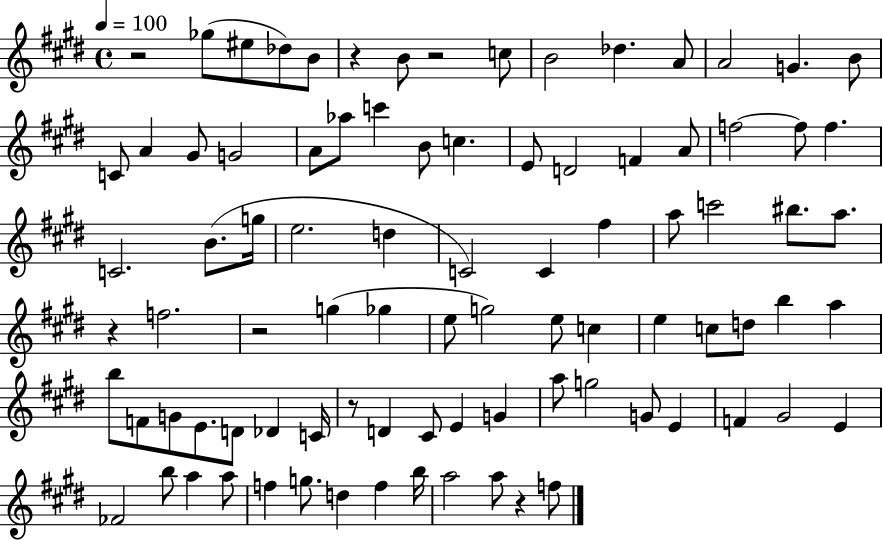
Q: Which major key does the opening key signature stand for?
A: E major